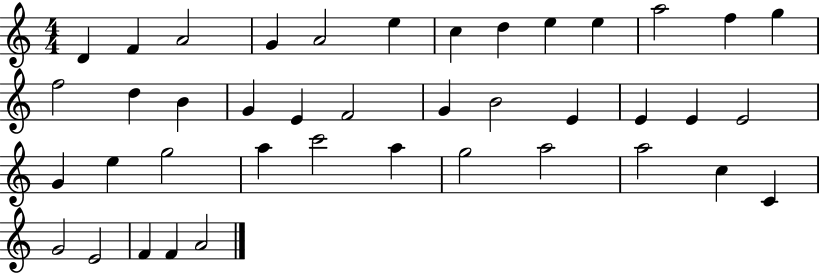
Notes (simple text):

D4/q F4/q A4/h G4/q A4/h E5/q C5/q D5/q E5/q E5/q A5/h F5/q G5/q F5/h D5/q B4/q G4/q E4/q F4/h G4/q B4/h E4/q E4/q E4/q E4/h G4/q E5/q G5/h A5/q C6/h A5/q G5/h A5/h A5/h C5/q C4/q G4/h E4/h F4/q F4/q A4/h